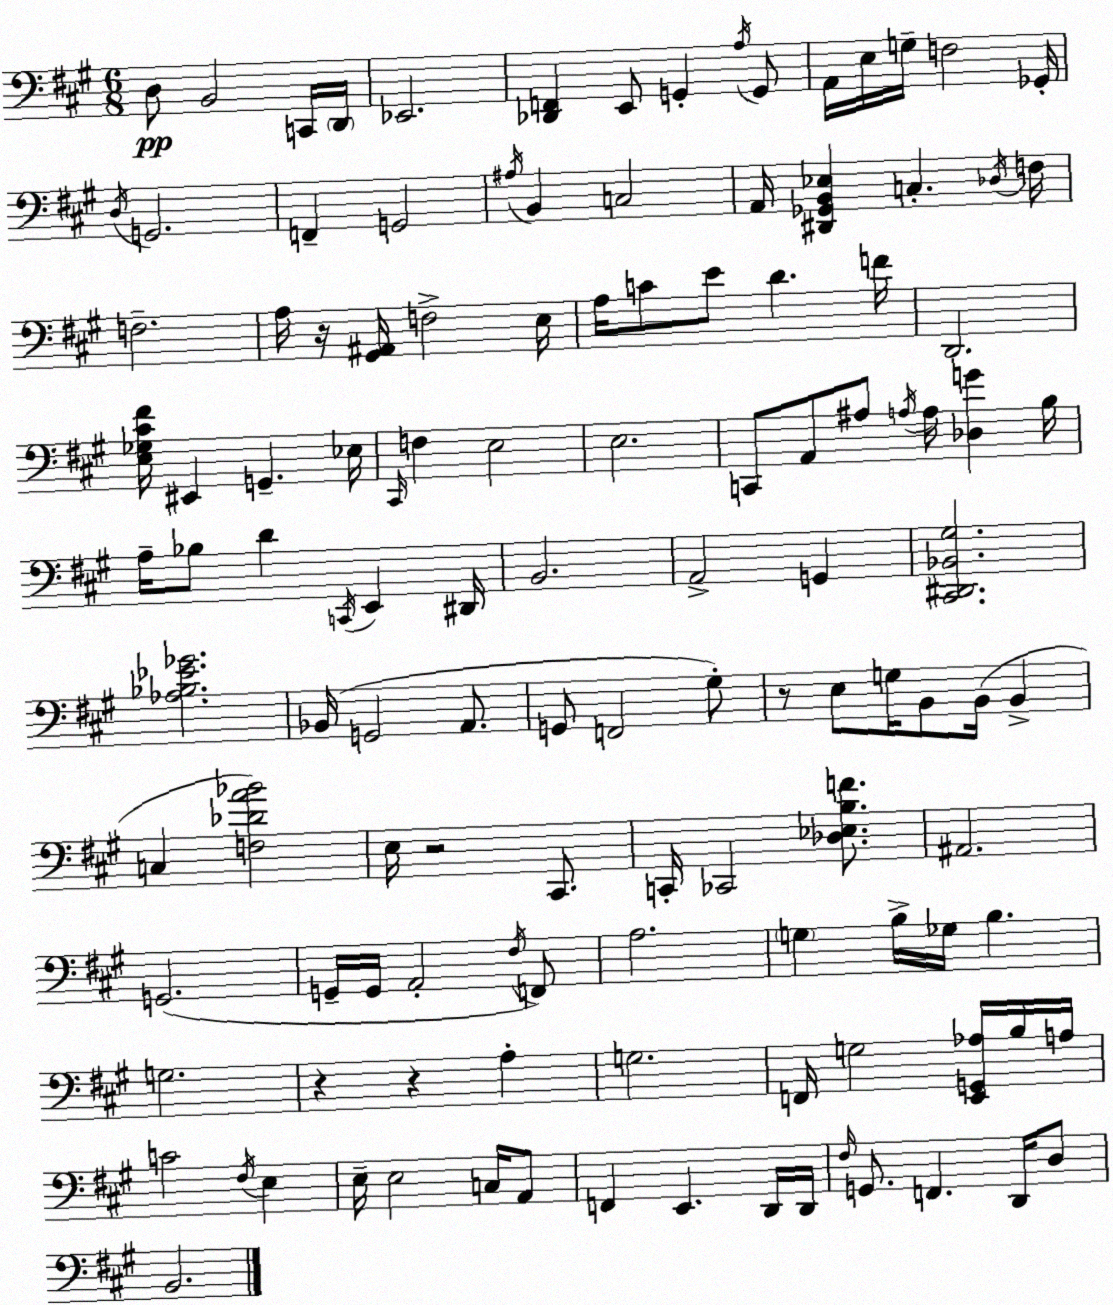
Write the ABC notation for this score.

X:1
T:
M:6/8
L:1/8
K:A clef=bass
!pp!D, B,,4 =C,,/2 D,,/2 | _E,,6 | [_D,,=F,,]2 E,, .=G,,2 {/A,/2} =G,, | A,,/2 E,/2 !tenuto!=G,/2 =F,4 ._G,,/2 |
{/D,/2} =G,,6 | !tenuto!=F,,2 =G,,4 | {/^A,/2} B,,2 =C,4 | A,,/2 [^D,,_G,,B,,_E,]2 .=C,3 {/_D,/2} =F,/2 |
!tenuto!=F,6 | A,/2 z/2 [G,,^A,,]/2 !accent!=F,4 E,/2 | A,/2 =C E D3 =F/2 | D,,6 |
[E,_G,CF]/2 ^E,,2 !tenuto!=G,,3 _E,/2 | {C,,/2} =F,2 E,4 | E,6 | =C,, A,, ^A, {/=A,/2} =A,/2 [_D,=G]2 B,/2 |
!tenuto!A,/2 _B, D2 {/=C,,/2} E,,2 ^D,,/2 | B,,6 | !accent!A,,4 =G,,2 | [C,,^D,,_B,,G,]6 |
[_A,_B,_E_G]6 | (_B,,/2 =G,,4 A,,3/2 | =G,, =F,,4 .^G,) | z E, =G,/2 B,, (B,,/2 !accent!B,,2 |
=C,2 [=F,_DA_B]4) | E,/2 z4 C,,3/2 | .=C,,/2 _C,,4 [_D,_E,B,=F]3/2 | ^A,,6 |
(=G,,6 | !tenuto!=G,,/2 =G,,/2 .A,,4 {/F,/2} =F,,) | A,6 | =G,2 !accent!B,/2 _G,/2 B,3 |
=G,6 | z2 z2 .A,2 | =G,6 | =F,,/2 =G,4 [E,,=G,,_A,]/2 B,/2 =A,/2 |
=C4 {/F,/2} E,2 | !tenuto!E,/2 E,4 =C,/2 A,, | =F,,2 E,,3 D,,/2 D,,/2 | {F,/2} =G,,3/2 =F,,3 D,,/2 D, |
B,,6 |]